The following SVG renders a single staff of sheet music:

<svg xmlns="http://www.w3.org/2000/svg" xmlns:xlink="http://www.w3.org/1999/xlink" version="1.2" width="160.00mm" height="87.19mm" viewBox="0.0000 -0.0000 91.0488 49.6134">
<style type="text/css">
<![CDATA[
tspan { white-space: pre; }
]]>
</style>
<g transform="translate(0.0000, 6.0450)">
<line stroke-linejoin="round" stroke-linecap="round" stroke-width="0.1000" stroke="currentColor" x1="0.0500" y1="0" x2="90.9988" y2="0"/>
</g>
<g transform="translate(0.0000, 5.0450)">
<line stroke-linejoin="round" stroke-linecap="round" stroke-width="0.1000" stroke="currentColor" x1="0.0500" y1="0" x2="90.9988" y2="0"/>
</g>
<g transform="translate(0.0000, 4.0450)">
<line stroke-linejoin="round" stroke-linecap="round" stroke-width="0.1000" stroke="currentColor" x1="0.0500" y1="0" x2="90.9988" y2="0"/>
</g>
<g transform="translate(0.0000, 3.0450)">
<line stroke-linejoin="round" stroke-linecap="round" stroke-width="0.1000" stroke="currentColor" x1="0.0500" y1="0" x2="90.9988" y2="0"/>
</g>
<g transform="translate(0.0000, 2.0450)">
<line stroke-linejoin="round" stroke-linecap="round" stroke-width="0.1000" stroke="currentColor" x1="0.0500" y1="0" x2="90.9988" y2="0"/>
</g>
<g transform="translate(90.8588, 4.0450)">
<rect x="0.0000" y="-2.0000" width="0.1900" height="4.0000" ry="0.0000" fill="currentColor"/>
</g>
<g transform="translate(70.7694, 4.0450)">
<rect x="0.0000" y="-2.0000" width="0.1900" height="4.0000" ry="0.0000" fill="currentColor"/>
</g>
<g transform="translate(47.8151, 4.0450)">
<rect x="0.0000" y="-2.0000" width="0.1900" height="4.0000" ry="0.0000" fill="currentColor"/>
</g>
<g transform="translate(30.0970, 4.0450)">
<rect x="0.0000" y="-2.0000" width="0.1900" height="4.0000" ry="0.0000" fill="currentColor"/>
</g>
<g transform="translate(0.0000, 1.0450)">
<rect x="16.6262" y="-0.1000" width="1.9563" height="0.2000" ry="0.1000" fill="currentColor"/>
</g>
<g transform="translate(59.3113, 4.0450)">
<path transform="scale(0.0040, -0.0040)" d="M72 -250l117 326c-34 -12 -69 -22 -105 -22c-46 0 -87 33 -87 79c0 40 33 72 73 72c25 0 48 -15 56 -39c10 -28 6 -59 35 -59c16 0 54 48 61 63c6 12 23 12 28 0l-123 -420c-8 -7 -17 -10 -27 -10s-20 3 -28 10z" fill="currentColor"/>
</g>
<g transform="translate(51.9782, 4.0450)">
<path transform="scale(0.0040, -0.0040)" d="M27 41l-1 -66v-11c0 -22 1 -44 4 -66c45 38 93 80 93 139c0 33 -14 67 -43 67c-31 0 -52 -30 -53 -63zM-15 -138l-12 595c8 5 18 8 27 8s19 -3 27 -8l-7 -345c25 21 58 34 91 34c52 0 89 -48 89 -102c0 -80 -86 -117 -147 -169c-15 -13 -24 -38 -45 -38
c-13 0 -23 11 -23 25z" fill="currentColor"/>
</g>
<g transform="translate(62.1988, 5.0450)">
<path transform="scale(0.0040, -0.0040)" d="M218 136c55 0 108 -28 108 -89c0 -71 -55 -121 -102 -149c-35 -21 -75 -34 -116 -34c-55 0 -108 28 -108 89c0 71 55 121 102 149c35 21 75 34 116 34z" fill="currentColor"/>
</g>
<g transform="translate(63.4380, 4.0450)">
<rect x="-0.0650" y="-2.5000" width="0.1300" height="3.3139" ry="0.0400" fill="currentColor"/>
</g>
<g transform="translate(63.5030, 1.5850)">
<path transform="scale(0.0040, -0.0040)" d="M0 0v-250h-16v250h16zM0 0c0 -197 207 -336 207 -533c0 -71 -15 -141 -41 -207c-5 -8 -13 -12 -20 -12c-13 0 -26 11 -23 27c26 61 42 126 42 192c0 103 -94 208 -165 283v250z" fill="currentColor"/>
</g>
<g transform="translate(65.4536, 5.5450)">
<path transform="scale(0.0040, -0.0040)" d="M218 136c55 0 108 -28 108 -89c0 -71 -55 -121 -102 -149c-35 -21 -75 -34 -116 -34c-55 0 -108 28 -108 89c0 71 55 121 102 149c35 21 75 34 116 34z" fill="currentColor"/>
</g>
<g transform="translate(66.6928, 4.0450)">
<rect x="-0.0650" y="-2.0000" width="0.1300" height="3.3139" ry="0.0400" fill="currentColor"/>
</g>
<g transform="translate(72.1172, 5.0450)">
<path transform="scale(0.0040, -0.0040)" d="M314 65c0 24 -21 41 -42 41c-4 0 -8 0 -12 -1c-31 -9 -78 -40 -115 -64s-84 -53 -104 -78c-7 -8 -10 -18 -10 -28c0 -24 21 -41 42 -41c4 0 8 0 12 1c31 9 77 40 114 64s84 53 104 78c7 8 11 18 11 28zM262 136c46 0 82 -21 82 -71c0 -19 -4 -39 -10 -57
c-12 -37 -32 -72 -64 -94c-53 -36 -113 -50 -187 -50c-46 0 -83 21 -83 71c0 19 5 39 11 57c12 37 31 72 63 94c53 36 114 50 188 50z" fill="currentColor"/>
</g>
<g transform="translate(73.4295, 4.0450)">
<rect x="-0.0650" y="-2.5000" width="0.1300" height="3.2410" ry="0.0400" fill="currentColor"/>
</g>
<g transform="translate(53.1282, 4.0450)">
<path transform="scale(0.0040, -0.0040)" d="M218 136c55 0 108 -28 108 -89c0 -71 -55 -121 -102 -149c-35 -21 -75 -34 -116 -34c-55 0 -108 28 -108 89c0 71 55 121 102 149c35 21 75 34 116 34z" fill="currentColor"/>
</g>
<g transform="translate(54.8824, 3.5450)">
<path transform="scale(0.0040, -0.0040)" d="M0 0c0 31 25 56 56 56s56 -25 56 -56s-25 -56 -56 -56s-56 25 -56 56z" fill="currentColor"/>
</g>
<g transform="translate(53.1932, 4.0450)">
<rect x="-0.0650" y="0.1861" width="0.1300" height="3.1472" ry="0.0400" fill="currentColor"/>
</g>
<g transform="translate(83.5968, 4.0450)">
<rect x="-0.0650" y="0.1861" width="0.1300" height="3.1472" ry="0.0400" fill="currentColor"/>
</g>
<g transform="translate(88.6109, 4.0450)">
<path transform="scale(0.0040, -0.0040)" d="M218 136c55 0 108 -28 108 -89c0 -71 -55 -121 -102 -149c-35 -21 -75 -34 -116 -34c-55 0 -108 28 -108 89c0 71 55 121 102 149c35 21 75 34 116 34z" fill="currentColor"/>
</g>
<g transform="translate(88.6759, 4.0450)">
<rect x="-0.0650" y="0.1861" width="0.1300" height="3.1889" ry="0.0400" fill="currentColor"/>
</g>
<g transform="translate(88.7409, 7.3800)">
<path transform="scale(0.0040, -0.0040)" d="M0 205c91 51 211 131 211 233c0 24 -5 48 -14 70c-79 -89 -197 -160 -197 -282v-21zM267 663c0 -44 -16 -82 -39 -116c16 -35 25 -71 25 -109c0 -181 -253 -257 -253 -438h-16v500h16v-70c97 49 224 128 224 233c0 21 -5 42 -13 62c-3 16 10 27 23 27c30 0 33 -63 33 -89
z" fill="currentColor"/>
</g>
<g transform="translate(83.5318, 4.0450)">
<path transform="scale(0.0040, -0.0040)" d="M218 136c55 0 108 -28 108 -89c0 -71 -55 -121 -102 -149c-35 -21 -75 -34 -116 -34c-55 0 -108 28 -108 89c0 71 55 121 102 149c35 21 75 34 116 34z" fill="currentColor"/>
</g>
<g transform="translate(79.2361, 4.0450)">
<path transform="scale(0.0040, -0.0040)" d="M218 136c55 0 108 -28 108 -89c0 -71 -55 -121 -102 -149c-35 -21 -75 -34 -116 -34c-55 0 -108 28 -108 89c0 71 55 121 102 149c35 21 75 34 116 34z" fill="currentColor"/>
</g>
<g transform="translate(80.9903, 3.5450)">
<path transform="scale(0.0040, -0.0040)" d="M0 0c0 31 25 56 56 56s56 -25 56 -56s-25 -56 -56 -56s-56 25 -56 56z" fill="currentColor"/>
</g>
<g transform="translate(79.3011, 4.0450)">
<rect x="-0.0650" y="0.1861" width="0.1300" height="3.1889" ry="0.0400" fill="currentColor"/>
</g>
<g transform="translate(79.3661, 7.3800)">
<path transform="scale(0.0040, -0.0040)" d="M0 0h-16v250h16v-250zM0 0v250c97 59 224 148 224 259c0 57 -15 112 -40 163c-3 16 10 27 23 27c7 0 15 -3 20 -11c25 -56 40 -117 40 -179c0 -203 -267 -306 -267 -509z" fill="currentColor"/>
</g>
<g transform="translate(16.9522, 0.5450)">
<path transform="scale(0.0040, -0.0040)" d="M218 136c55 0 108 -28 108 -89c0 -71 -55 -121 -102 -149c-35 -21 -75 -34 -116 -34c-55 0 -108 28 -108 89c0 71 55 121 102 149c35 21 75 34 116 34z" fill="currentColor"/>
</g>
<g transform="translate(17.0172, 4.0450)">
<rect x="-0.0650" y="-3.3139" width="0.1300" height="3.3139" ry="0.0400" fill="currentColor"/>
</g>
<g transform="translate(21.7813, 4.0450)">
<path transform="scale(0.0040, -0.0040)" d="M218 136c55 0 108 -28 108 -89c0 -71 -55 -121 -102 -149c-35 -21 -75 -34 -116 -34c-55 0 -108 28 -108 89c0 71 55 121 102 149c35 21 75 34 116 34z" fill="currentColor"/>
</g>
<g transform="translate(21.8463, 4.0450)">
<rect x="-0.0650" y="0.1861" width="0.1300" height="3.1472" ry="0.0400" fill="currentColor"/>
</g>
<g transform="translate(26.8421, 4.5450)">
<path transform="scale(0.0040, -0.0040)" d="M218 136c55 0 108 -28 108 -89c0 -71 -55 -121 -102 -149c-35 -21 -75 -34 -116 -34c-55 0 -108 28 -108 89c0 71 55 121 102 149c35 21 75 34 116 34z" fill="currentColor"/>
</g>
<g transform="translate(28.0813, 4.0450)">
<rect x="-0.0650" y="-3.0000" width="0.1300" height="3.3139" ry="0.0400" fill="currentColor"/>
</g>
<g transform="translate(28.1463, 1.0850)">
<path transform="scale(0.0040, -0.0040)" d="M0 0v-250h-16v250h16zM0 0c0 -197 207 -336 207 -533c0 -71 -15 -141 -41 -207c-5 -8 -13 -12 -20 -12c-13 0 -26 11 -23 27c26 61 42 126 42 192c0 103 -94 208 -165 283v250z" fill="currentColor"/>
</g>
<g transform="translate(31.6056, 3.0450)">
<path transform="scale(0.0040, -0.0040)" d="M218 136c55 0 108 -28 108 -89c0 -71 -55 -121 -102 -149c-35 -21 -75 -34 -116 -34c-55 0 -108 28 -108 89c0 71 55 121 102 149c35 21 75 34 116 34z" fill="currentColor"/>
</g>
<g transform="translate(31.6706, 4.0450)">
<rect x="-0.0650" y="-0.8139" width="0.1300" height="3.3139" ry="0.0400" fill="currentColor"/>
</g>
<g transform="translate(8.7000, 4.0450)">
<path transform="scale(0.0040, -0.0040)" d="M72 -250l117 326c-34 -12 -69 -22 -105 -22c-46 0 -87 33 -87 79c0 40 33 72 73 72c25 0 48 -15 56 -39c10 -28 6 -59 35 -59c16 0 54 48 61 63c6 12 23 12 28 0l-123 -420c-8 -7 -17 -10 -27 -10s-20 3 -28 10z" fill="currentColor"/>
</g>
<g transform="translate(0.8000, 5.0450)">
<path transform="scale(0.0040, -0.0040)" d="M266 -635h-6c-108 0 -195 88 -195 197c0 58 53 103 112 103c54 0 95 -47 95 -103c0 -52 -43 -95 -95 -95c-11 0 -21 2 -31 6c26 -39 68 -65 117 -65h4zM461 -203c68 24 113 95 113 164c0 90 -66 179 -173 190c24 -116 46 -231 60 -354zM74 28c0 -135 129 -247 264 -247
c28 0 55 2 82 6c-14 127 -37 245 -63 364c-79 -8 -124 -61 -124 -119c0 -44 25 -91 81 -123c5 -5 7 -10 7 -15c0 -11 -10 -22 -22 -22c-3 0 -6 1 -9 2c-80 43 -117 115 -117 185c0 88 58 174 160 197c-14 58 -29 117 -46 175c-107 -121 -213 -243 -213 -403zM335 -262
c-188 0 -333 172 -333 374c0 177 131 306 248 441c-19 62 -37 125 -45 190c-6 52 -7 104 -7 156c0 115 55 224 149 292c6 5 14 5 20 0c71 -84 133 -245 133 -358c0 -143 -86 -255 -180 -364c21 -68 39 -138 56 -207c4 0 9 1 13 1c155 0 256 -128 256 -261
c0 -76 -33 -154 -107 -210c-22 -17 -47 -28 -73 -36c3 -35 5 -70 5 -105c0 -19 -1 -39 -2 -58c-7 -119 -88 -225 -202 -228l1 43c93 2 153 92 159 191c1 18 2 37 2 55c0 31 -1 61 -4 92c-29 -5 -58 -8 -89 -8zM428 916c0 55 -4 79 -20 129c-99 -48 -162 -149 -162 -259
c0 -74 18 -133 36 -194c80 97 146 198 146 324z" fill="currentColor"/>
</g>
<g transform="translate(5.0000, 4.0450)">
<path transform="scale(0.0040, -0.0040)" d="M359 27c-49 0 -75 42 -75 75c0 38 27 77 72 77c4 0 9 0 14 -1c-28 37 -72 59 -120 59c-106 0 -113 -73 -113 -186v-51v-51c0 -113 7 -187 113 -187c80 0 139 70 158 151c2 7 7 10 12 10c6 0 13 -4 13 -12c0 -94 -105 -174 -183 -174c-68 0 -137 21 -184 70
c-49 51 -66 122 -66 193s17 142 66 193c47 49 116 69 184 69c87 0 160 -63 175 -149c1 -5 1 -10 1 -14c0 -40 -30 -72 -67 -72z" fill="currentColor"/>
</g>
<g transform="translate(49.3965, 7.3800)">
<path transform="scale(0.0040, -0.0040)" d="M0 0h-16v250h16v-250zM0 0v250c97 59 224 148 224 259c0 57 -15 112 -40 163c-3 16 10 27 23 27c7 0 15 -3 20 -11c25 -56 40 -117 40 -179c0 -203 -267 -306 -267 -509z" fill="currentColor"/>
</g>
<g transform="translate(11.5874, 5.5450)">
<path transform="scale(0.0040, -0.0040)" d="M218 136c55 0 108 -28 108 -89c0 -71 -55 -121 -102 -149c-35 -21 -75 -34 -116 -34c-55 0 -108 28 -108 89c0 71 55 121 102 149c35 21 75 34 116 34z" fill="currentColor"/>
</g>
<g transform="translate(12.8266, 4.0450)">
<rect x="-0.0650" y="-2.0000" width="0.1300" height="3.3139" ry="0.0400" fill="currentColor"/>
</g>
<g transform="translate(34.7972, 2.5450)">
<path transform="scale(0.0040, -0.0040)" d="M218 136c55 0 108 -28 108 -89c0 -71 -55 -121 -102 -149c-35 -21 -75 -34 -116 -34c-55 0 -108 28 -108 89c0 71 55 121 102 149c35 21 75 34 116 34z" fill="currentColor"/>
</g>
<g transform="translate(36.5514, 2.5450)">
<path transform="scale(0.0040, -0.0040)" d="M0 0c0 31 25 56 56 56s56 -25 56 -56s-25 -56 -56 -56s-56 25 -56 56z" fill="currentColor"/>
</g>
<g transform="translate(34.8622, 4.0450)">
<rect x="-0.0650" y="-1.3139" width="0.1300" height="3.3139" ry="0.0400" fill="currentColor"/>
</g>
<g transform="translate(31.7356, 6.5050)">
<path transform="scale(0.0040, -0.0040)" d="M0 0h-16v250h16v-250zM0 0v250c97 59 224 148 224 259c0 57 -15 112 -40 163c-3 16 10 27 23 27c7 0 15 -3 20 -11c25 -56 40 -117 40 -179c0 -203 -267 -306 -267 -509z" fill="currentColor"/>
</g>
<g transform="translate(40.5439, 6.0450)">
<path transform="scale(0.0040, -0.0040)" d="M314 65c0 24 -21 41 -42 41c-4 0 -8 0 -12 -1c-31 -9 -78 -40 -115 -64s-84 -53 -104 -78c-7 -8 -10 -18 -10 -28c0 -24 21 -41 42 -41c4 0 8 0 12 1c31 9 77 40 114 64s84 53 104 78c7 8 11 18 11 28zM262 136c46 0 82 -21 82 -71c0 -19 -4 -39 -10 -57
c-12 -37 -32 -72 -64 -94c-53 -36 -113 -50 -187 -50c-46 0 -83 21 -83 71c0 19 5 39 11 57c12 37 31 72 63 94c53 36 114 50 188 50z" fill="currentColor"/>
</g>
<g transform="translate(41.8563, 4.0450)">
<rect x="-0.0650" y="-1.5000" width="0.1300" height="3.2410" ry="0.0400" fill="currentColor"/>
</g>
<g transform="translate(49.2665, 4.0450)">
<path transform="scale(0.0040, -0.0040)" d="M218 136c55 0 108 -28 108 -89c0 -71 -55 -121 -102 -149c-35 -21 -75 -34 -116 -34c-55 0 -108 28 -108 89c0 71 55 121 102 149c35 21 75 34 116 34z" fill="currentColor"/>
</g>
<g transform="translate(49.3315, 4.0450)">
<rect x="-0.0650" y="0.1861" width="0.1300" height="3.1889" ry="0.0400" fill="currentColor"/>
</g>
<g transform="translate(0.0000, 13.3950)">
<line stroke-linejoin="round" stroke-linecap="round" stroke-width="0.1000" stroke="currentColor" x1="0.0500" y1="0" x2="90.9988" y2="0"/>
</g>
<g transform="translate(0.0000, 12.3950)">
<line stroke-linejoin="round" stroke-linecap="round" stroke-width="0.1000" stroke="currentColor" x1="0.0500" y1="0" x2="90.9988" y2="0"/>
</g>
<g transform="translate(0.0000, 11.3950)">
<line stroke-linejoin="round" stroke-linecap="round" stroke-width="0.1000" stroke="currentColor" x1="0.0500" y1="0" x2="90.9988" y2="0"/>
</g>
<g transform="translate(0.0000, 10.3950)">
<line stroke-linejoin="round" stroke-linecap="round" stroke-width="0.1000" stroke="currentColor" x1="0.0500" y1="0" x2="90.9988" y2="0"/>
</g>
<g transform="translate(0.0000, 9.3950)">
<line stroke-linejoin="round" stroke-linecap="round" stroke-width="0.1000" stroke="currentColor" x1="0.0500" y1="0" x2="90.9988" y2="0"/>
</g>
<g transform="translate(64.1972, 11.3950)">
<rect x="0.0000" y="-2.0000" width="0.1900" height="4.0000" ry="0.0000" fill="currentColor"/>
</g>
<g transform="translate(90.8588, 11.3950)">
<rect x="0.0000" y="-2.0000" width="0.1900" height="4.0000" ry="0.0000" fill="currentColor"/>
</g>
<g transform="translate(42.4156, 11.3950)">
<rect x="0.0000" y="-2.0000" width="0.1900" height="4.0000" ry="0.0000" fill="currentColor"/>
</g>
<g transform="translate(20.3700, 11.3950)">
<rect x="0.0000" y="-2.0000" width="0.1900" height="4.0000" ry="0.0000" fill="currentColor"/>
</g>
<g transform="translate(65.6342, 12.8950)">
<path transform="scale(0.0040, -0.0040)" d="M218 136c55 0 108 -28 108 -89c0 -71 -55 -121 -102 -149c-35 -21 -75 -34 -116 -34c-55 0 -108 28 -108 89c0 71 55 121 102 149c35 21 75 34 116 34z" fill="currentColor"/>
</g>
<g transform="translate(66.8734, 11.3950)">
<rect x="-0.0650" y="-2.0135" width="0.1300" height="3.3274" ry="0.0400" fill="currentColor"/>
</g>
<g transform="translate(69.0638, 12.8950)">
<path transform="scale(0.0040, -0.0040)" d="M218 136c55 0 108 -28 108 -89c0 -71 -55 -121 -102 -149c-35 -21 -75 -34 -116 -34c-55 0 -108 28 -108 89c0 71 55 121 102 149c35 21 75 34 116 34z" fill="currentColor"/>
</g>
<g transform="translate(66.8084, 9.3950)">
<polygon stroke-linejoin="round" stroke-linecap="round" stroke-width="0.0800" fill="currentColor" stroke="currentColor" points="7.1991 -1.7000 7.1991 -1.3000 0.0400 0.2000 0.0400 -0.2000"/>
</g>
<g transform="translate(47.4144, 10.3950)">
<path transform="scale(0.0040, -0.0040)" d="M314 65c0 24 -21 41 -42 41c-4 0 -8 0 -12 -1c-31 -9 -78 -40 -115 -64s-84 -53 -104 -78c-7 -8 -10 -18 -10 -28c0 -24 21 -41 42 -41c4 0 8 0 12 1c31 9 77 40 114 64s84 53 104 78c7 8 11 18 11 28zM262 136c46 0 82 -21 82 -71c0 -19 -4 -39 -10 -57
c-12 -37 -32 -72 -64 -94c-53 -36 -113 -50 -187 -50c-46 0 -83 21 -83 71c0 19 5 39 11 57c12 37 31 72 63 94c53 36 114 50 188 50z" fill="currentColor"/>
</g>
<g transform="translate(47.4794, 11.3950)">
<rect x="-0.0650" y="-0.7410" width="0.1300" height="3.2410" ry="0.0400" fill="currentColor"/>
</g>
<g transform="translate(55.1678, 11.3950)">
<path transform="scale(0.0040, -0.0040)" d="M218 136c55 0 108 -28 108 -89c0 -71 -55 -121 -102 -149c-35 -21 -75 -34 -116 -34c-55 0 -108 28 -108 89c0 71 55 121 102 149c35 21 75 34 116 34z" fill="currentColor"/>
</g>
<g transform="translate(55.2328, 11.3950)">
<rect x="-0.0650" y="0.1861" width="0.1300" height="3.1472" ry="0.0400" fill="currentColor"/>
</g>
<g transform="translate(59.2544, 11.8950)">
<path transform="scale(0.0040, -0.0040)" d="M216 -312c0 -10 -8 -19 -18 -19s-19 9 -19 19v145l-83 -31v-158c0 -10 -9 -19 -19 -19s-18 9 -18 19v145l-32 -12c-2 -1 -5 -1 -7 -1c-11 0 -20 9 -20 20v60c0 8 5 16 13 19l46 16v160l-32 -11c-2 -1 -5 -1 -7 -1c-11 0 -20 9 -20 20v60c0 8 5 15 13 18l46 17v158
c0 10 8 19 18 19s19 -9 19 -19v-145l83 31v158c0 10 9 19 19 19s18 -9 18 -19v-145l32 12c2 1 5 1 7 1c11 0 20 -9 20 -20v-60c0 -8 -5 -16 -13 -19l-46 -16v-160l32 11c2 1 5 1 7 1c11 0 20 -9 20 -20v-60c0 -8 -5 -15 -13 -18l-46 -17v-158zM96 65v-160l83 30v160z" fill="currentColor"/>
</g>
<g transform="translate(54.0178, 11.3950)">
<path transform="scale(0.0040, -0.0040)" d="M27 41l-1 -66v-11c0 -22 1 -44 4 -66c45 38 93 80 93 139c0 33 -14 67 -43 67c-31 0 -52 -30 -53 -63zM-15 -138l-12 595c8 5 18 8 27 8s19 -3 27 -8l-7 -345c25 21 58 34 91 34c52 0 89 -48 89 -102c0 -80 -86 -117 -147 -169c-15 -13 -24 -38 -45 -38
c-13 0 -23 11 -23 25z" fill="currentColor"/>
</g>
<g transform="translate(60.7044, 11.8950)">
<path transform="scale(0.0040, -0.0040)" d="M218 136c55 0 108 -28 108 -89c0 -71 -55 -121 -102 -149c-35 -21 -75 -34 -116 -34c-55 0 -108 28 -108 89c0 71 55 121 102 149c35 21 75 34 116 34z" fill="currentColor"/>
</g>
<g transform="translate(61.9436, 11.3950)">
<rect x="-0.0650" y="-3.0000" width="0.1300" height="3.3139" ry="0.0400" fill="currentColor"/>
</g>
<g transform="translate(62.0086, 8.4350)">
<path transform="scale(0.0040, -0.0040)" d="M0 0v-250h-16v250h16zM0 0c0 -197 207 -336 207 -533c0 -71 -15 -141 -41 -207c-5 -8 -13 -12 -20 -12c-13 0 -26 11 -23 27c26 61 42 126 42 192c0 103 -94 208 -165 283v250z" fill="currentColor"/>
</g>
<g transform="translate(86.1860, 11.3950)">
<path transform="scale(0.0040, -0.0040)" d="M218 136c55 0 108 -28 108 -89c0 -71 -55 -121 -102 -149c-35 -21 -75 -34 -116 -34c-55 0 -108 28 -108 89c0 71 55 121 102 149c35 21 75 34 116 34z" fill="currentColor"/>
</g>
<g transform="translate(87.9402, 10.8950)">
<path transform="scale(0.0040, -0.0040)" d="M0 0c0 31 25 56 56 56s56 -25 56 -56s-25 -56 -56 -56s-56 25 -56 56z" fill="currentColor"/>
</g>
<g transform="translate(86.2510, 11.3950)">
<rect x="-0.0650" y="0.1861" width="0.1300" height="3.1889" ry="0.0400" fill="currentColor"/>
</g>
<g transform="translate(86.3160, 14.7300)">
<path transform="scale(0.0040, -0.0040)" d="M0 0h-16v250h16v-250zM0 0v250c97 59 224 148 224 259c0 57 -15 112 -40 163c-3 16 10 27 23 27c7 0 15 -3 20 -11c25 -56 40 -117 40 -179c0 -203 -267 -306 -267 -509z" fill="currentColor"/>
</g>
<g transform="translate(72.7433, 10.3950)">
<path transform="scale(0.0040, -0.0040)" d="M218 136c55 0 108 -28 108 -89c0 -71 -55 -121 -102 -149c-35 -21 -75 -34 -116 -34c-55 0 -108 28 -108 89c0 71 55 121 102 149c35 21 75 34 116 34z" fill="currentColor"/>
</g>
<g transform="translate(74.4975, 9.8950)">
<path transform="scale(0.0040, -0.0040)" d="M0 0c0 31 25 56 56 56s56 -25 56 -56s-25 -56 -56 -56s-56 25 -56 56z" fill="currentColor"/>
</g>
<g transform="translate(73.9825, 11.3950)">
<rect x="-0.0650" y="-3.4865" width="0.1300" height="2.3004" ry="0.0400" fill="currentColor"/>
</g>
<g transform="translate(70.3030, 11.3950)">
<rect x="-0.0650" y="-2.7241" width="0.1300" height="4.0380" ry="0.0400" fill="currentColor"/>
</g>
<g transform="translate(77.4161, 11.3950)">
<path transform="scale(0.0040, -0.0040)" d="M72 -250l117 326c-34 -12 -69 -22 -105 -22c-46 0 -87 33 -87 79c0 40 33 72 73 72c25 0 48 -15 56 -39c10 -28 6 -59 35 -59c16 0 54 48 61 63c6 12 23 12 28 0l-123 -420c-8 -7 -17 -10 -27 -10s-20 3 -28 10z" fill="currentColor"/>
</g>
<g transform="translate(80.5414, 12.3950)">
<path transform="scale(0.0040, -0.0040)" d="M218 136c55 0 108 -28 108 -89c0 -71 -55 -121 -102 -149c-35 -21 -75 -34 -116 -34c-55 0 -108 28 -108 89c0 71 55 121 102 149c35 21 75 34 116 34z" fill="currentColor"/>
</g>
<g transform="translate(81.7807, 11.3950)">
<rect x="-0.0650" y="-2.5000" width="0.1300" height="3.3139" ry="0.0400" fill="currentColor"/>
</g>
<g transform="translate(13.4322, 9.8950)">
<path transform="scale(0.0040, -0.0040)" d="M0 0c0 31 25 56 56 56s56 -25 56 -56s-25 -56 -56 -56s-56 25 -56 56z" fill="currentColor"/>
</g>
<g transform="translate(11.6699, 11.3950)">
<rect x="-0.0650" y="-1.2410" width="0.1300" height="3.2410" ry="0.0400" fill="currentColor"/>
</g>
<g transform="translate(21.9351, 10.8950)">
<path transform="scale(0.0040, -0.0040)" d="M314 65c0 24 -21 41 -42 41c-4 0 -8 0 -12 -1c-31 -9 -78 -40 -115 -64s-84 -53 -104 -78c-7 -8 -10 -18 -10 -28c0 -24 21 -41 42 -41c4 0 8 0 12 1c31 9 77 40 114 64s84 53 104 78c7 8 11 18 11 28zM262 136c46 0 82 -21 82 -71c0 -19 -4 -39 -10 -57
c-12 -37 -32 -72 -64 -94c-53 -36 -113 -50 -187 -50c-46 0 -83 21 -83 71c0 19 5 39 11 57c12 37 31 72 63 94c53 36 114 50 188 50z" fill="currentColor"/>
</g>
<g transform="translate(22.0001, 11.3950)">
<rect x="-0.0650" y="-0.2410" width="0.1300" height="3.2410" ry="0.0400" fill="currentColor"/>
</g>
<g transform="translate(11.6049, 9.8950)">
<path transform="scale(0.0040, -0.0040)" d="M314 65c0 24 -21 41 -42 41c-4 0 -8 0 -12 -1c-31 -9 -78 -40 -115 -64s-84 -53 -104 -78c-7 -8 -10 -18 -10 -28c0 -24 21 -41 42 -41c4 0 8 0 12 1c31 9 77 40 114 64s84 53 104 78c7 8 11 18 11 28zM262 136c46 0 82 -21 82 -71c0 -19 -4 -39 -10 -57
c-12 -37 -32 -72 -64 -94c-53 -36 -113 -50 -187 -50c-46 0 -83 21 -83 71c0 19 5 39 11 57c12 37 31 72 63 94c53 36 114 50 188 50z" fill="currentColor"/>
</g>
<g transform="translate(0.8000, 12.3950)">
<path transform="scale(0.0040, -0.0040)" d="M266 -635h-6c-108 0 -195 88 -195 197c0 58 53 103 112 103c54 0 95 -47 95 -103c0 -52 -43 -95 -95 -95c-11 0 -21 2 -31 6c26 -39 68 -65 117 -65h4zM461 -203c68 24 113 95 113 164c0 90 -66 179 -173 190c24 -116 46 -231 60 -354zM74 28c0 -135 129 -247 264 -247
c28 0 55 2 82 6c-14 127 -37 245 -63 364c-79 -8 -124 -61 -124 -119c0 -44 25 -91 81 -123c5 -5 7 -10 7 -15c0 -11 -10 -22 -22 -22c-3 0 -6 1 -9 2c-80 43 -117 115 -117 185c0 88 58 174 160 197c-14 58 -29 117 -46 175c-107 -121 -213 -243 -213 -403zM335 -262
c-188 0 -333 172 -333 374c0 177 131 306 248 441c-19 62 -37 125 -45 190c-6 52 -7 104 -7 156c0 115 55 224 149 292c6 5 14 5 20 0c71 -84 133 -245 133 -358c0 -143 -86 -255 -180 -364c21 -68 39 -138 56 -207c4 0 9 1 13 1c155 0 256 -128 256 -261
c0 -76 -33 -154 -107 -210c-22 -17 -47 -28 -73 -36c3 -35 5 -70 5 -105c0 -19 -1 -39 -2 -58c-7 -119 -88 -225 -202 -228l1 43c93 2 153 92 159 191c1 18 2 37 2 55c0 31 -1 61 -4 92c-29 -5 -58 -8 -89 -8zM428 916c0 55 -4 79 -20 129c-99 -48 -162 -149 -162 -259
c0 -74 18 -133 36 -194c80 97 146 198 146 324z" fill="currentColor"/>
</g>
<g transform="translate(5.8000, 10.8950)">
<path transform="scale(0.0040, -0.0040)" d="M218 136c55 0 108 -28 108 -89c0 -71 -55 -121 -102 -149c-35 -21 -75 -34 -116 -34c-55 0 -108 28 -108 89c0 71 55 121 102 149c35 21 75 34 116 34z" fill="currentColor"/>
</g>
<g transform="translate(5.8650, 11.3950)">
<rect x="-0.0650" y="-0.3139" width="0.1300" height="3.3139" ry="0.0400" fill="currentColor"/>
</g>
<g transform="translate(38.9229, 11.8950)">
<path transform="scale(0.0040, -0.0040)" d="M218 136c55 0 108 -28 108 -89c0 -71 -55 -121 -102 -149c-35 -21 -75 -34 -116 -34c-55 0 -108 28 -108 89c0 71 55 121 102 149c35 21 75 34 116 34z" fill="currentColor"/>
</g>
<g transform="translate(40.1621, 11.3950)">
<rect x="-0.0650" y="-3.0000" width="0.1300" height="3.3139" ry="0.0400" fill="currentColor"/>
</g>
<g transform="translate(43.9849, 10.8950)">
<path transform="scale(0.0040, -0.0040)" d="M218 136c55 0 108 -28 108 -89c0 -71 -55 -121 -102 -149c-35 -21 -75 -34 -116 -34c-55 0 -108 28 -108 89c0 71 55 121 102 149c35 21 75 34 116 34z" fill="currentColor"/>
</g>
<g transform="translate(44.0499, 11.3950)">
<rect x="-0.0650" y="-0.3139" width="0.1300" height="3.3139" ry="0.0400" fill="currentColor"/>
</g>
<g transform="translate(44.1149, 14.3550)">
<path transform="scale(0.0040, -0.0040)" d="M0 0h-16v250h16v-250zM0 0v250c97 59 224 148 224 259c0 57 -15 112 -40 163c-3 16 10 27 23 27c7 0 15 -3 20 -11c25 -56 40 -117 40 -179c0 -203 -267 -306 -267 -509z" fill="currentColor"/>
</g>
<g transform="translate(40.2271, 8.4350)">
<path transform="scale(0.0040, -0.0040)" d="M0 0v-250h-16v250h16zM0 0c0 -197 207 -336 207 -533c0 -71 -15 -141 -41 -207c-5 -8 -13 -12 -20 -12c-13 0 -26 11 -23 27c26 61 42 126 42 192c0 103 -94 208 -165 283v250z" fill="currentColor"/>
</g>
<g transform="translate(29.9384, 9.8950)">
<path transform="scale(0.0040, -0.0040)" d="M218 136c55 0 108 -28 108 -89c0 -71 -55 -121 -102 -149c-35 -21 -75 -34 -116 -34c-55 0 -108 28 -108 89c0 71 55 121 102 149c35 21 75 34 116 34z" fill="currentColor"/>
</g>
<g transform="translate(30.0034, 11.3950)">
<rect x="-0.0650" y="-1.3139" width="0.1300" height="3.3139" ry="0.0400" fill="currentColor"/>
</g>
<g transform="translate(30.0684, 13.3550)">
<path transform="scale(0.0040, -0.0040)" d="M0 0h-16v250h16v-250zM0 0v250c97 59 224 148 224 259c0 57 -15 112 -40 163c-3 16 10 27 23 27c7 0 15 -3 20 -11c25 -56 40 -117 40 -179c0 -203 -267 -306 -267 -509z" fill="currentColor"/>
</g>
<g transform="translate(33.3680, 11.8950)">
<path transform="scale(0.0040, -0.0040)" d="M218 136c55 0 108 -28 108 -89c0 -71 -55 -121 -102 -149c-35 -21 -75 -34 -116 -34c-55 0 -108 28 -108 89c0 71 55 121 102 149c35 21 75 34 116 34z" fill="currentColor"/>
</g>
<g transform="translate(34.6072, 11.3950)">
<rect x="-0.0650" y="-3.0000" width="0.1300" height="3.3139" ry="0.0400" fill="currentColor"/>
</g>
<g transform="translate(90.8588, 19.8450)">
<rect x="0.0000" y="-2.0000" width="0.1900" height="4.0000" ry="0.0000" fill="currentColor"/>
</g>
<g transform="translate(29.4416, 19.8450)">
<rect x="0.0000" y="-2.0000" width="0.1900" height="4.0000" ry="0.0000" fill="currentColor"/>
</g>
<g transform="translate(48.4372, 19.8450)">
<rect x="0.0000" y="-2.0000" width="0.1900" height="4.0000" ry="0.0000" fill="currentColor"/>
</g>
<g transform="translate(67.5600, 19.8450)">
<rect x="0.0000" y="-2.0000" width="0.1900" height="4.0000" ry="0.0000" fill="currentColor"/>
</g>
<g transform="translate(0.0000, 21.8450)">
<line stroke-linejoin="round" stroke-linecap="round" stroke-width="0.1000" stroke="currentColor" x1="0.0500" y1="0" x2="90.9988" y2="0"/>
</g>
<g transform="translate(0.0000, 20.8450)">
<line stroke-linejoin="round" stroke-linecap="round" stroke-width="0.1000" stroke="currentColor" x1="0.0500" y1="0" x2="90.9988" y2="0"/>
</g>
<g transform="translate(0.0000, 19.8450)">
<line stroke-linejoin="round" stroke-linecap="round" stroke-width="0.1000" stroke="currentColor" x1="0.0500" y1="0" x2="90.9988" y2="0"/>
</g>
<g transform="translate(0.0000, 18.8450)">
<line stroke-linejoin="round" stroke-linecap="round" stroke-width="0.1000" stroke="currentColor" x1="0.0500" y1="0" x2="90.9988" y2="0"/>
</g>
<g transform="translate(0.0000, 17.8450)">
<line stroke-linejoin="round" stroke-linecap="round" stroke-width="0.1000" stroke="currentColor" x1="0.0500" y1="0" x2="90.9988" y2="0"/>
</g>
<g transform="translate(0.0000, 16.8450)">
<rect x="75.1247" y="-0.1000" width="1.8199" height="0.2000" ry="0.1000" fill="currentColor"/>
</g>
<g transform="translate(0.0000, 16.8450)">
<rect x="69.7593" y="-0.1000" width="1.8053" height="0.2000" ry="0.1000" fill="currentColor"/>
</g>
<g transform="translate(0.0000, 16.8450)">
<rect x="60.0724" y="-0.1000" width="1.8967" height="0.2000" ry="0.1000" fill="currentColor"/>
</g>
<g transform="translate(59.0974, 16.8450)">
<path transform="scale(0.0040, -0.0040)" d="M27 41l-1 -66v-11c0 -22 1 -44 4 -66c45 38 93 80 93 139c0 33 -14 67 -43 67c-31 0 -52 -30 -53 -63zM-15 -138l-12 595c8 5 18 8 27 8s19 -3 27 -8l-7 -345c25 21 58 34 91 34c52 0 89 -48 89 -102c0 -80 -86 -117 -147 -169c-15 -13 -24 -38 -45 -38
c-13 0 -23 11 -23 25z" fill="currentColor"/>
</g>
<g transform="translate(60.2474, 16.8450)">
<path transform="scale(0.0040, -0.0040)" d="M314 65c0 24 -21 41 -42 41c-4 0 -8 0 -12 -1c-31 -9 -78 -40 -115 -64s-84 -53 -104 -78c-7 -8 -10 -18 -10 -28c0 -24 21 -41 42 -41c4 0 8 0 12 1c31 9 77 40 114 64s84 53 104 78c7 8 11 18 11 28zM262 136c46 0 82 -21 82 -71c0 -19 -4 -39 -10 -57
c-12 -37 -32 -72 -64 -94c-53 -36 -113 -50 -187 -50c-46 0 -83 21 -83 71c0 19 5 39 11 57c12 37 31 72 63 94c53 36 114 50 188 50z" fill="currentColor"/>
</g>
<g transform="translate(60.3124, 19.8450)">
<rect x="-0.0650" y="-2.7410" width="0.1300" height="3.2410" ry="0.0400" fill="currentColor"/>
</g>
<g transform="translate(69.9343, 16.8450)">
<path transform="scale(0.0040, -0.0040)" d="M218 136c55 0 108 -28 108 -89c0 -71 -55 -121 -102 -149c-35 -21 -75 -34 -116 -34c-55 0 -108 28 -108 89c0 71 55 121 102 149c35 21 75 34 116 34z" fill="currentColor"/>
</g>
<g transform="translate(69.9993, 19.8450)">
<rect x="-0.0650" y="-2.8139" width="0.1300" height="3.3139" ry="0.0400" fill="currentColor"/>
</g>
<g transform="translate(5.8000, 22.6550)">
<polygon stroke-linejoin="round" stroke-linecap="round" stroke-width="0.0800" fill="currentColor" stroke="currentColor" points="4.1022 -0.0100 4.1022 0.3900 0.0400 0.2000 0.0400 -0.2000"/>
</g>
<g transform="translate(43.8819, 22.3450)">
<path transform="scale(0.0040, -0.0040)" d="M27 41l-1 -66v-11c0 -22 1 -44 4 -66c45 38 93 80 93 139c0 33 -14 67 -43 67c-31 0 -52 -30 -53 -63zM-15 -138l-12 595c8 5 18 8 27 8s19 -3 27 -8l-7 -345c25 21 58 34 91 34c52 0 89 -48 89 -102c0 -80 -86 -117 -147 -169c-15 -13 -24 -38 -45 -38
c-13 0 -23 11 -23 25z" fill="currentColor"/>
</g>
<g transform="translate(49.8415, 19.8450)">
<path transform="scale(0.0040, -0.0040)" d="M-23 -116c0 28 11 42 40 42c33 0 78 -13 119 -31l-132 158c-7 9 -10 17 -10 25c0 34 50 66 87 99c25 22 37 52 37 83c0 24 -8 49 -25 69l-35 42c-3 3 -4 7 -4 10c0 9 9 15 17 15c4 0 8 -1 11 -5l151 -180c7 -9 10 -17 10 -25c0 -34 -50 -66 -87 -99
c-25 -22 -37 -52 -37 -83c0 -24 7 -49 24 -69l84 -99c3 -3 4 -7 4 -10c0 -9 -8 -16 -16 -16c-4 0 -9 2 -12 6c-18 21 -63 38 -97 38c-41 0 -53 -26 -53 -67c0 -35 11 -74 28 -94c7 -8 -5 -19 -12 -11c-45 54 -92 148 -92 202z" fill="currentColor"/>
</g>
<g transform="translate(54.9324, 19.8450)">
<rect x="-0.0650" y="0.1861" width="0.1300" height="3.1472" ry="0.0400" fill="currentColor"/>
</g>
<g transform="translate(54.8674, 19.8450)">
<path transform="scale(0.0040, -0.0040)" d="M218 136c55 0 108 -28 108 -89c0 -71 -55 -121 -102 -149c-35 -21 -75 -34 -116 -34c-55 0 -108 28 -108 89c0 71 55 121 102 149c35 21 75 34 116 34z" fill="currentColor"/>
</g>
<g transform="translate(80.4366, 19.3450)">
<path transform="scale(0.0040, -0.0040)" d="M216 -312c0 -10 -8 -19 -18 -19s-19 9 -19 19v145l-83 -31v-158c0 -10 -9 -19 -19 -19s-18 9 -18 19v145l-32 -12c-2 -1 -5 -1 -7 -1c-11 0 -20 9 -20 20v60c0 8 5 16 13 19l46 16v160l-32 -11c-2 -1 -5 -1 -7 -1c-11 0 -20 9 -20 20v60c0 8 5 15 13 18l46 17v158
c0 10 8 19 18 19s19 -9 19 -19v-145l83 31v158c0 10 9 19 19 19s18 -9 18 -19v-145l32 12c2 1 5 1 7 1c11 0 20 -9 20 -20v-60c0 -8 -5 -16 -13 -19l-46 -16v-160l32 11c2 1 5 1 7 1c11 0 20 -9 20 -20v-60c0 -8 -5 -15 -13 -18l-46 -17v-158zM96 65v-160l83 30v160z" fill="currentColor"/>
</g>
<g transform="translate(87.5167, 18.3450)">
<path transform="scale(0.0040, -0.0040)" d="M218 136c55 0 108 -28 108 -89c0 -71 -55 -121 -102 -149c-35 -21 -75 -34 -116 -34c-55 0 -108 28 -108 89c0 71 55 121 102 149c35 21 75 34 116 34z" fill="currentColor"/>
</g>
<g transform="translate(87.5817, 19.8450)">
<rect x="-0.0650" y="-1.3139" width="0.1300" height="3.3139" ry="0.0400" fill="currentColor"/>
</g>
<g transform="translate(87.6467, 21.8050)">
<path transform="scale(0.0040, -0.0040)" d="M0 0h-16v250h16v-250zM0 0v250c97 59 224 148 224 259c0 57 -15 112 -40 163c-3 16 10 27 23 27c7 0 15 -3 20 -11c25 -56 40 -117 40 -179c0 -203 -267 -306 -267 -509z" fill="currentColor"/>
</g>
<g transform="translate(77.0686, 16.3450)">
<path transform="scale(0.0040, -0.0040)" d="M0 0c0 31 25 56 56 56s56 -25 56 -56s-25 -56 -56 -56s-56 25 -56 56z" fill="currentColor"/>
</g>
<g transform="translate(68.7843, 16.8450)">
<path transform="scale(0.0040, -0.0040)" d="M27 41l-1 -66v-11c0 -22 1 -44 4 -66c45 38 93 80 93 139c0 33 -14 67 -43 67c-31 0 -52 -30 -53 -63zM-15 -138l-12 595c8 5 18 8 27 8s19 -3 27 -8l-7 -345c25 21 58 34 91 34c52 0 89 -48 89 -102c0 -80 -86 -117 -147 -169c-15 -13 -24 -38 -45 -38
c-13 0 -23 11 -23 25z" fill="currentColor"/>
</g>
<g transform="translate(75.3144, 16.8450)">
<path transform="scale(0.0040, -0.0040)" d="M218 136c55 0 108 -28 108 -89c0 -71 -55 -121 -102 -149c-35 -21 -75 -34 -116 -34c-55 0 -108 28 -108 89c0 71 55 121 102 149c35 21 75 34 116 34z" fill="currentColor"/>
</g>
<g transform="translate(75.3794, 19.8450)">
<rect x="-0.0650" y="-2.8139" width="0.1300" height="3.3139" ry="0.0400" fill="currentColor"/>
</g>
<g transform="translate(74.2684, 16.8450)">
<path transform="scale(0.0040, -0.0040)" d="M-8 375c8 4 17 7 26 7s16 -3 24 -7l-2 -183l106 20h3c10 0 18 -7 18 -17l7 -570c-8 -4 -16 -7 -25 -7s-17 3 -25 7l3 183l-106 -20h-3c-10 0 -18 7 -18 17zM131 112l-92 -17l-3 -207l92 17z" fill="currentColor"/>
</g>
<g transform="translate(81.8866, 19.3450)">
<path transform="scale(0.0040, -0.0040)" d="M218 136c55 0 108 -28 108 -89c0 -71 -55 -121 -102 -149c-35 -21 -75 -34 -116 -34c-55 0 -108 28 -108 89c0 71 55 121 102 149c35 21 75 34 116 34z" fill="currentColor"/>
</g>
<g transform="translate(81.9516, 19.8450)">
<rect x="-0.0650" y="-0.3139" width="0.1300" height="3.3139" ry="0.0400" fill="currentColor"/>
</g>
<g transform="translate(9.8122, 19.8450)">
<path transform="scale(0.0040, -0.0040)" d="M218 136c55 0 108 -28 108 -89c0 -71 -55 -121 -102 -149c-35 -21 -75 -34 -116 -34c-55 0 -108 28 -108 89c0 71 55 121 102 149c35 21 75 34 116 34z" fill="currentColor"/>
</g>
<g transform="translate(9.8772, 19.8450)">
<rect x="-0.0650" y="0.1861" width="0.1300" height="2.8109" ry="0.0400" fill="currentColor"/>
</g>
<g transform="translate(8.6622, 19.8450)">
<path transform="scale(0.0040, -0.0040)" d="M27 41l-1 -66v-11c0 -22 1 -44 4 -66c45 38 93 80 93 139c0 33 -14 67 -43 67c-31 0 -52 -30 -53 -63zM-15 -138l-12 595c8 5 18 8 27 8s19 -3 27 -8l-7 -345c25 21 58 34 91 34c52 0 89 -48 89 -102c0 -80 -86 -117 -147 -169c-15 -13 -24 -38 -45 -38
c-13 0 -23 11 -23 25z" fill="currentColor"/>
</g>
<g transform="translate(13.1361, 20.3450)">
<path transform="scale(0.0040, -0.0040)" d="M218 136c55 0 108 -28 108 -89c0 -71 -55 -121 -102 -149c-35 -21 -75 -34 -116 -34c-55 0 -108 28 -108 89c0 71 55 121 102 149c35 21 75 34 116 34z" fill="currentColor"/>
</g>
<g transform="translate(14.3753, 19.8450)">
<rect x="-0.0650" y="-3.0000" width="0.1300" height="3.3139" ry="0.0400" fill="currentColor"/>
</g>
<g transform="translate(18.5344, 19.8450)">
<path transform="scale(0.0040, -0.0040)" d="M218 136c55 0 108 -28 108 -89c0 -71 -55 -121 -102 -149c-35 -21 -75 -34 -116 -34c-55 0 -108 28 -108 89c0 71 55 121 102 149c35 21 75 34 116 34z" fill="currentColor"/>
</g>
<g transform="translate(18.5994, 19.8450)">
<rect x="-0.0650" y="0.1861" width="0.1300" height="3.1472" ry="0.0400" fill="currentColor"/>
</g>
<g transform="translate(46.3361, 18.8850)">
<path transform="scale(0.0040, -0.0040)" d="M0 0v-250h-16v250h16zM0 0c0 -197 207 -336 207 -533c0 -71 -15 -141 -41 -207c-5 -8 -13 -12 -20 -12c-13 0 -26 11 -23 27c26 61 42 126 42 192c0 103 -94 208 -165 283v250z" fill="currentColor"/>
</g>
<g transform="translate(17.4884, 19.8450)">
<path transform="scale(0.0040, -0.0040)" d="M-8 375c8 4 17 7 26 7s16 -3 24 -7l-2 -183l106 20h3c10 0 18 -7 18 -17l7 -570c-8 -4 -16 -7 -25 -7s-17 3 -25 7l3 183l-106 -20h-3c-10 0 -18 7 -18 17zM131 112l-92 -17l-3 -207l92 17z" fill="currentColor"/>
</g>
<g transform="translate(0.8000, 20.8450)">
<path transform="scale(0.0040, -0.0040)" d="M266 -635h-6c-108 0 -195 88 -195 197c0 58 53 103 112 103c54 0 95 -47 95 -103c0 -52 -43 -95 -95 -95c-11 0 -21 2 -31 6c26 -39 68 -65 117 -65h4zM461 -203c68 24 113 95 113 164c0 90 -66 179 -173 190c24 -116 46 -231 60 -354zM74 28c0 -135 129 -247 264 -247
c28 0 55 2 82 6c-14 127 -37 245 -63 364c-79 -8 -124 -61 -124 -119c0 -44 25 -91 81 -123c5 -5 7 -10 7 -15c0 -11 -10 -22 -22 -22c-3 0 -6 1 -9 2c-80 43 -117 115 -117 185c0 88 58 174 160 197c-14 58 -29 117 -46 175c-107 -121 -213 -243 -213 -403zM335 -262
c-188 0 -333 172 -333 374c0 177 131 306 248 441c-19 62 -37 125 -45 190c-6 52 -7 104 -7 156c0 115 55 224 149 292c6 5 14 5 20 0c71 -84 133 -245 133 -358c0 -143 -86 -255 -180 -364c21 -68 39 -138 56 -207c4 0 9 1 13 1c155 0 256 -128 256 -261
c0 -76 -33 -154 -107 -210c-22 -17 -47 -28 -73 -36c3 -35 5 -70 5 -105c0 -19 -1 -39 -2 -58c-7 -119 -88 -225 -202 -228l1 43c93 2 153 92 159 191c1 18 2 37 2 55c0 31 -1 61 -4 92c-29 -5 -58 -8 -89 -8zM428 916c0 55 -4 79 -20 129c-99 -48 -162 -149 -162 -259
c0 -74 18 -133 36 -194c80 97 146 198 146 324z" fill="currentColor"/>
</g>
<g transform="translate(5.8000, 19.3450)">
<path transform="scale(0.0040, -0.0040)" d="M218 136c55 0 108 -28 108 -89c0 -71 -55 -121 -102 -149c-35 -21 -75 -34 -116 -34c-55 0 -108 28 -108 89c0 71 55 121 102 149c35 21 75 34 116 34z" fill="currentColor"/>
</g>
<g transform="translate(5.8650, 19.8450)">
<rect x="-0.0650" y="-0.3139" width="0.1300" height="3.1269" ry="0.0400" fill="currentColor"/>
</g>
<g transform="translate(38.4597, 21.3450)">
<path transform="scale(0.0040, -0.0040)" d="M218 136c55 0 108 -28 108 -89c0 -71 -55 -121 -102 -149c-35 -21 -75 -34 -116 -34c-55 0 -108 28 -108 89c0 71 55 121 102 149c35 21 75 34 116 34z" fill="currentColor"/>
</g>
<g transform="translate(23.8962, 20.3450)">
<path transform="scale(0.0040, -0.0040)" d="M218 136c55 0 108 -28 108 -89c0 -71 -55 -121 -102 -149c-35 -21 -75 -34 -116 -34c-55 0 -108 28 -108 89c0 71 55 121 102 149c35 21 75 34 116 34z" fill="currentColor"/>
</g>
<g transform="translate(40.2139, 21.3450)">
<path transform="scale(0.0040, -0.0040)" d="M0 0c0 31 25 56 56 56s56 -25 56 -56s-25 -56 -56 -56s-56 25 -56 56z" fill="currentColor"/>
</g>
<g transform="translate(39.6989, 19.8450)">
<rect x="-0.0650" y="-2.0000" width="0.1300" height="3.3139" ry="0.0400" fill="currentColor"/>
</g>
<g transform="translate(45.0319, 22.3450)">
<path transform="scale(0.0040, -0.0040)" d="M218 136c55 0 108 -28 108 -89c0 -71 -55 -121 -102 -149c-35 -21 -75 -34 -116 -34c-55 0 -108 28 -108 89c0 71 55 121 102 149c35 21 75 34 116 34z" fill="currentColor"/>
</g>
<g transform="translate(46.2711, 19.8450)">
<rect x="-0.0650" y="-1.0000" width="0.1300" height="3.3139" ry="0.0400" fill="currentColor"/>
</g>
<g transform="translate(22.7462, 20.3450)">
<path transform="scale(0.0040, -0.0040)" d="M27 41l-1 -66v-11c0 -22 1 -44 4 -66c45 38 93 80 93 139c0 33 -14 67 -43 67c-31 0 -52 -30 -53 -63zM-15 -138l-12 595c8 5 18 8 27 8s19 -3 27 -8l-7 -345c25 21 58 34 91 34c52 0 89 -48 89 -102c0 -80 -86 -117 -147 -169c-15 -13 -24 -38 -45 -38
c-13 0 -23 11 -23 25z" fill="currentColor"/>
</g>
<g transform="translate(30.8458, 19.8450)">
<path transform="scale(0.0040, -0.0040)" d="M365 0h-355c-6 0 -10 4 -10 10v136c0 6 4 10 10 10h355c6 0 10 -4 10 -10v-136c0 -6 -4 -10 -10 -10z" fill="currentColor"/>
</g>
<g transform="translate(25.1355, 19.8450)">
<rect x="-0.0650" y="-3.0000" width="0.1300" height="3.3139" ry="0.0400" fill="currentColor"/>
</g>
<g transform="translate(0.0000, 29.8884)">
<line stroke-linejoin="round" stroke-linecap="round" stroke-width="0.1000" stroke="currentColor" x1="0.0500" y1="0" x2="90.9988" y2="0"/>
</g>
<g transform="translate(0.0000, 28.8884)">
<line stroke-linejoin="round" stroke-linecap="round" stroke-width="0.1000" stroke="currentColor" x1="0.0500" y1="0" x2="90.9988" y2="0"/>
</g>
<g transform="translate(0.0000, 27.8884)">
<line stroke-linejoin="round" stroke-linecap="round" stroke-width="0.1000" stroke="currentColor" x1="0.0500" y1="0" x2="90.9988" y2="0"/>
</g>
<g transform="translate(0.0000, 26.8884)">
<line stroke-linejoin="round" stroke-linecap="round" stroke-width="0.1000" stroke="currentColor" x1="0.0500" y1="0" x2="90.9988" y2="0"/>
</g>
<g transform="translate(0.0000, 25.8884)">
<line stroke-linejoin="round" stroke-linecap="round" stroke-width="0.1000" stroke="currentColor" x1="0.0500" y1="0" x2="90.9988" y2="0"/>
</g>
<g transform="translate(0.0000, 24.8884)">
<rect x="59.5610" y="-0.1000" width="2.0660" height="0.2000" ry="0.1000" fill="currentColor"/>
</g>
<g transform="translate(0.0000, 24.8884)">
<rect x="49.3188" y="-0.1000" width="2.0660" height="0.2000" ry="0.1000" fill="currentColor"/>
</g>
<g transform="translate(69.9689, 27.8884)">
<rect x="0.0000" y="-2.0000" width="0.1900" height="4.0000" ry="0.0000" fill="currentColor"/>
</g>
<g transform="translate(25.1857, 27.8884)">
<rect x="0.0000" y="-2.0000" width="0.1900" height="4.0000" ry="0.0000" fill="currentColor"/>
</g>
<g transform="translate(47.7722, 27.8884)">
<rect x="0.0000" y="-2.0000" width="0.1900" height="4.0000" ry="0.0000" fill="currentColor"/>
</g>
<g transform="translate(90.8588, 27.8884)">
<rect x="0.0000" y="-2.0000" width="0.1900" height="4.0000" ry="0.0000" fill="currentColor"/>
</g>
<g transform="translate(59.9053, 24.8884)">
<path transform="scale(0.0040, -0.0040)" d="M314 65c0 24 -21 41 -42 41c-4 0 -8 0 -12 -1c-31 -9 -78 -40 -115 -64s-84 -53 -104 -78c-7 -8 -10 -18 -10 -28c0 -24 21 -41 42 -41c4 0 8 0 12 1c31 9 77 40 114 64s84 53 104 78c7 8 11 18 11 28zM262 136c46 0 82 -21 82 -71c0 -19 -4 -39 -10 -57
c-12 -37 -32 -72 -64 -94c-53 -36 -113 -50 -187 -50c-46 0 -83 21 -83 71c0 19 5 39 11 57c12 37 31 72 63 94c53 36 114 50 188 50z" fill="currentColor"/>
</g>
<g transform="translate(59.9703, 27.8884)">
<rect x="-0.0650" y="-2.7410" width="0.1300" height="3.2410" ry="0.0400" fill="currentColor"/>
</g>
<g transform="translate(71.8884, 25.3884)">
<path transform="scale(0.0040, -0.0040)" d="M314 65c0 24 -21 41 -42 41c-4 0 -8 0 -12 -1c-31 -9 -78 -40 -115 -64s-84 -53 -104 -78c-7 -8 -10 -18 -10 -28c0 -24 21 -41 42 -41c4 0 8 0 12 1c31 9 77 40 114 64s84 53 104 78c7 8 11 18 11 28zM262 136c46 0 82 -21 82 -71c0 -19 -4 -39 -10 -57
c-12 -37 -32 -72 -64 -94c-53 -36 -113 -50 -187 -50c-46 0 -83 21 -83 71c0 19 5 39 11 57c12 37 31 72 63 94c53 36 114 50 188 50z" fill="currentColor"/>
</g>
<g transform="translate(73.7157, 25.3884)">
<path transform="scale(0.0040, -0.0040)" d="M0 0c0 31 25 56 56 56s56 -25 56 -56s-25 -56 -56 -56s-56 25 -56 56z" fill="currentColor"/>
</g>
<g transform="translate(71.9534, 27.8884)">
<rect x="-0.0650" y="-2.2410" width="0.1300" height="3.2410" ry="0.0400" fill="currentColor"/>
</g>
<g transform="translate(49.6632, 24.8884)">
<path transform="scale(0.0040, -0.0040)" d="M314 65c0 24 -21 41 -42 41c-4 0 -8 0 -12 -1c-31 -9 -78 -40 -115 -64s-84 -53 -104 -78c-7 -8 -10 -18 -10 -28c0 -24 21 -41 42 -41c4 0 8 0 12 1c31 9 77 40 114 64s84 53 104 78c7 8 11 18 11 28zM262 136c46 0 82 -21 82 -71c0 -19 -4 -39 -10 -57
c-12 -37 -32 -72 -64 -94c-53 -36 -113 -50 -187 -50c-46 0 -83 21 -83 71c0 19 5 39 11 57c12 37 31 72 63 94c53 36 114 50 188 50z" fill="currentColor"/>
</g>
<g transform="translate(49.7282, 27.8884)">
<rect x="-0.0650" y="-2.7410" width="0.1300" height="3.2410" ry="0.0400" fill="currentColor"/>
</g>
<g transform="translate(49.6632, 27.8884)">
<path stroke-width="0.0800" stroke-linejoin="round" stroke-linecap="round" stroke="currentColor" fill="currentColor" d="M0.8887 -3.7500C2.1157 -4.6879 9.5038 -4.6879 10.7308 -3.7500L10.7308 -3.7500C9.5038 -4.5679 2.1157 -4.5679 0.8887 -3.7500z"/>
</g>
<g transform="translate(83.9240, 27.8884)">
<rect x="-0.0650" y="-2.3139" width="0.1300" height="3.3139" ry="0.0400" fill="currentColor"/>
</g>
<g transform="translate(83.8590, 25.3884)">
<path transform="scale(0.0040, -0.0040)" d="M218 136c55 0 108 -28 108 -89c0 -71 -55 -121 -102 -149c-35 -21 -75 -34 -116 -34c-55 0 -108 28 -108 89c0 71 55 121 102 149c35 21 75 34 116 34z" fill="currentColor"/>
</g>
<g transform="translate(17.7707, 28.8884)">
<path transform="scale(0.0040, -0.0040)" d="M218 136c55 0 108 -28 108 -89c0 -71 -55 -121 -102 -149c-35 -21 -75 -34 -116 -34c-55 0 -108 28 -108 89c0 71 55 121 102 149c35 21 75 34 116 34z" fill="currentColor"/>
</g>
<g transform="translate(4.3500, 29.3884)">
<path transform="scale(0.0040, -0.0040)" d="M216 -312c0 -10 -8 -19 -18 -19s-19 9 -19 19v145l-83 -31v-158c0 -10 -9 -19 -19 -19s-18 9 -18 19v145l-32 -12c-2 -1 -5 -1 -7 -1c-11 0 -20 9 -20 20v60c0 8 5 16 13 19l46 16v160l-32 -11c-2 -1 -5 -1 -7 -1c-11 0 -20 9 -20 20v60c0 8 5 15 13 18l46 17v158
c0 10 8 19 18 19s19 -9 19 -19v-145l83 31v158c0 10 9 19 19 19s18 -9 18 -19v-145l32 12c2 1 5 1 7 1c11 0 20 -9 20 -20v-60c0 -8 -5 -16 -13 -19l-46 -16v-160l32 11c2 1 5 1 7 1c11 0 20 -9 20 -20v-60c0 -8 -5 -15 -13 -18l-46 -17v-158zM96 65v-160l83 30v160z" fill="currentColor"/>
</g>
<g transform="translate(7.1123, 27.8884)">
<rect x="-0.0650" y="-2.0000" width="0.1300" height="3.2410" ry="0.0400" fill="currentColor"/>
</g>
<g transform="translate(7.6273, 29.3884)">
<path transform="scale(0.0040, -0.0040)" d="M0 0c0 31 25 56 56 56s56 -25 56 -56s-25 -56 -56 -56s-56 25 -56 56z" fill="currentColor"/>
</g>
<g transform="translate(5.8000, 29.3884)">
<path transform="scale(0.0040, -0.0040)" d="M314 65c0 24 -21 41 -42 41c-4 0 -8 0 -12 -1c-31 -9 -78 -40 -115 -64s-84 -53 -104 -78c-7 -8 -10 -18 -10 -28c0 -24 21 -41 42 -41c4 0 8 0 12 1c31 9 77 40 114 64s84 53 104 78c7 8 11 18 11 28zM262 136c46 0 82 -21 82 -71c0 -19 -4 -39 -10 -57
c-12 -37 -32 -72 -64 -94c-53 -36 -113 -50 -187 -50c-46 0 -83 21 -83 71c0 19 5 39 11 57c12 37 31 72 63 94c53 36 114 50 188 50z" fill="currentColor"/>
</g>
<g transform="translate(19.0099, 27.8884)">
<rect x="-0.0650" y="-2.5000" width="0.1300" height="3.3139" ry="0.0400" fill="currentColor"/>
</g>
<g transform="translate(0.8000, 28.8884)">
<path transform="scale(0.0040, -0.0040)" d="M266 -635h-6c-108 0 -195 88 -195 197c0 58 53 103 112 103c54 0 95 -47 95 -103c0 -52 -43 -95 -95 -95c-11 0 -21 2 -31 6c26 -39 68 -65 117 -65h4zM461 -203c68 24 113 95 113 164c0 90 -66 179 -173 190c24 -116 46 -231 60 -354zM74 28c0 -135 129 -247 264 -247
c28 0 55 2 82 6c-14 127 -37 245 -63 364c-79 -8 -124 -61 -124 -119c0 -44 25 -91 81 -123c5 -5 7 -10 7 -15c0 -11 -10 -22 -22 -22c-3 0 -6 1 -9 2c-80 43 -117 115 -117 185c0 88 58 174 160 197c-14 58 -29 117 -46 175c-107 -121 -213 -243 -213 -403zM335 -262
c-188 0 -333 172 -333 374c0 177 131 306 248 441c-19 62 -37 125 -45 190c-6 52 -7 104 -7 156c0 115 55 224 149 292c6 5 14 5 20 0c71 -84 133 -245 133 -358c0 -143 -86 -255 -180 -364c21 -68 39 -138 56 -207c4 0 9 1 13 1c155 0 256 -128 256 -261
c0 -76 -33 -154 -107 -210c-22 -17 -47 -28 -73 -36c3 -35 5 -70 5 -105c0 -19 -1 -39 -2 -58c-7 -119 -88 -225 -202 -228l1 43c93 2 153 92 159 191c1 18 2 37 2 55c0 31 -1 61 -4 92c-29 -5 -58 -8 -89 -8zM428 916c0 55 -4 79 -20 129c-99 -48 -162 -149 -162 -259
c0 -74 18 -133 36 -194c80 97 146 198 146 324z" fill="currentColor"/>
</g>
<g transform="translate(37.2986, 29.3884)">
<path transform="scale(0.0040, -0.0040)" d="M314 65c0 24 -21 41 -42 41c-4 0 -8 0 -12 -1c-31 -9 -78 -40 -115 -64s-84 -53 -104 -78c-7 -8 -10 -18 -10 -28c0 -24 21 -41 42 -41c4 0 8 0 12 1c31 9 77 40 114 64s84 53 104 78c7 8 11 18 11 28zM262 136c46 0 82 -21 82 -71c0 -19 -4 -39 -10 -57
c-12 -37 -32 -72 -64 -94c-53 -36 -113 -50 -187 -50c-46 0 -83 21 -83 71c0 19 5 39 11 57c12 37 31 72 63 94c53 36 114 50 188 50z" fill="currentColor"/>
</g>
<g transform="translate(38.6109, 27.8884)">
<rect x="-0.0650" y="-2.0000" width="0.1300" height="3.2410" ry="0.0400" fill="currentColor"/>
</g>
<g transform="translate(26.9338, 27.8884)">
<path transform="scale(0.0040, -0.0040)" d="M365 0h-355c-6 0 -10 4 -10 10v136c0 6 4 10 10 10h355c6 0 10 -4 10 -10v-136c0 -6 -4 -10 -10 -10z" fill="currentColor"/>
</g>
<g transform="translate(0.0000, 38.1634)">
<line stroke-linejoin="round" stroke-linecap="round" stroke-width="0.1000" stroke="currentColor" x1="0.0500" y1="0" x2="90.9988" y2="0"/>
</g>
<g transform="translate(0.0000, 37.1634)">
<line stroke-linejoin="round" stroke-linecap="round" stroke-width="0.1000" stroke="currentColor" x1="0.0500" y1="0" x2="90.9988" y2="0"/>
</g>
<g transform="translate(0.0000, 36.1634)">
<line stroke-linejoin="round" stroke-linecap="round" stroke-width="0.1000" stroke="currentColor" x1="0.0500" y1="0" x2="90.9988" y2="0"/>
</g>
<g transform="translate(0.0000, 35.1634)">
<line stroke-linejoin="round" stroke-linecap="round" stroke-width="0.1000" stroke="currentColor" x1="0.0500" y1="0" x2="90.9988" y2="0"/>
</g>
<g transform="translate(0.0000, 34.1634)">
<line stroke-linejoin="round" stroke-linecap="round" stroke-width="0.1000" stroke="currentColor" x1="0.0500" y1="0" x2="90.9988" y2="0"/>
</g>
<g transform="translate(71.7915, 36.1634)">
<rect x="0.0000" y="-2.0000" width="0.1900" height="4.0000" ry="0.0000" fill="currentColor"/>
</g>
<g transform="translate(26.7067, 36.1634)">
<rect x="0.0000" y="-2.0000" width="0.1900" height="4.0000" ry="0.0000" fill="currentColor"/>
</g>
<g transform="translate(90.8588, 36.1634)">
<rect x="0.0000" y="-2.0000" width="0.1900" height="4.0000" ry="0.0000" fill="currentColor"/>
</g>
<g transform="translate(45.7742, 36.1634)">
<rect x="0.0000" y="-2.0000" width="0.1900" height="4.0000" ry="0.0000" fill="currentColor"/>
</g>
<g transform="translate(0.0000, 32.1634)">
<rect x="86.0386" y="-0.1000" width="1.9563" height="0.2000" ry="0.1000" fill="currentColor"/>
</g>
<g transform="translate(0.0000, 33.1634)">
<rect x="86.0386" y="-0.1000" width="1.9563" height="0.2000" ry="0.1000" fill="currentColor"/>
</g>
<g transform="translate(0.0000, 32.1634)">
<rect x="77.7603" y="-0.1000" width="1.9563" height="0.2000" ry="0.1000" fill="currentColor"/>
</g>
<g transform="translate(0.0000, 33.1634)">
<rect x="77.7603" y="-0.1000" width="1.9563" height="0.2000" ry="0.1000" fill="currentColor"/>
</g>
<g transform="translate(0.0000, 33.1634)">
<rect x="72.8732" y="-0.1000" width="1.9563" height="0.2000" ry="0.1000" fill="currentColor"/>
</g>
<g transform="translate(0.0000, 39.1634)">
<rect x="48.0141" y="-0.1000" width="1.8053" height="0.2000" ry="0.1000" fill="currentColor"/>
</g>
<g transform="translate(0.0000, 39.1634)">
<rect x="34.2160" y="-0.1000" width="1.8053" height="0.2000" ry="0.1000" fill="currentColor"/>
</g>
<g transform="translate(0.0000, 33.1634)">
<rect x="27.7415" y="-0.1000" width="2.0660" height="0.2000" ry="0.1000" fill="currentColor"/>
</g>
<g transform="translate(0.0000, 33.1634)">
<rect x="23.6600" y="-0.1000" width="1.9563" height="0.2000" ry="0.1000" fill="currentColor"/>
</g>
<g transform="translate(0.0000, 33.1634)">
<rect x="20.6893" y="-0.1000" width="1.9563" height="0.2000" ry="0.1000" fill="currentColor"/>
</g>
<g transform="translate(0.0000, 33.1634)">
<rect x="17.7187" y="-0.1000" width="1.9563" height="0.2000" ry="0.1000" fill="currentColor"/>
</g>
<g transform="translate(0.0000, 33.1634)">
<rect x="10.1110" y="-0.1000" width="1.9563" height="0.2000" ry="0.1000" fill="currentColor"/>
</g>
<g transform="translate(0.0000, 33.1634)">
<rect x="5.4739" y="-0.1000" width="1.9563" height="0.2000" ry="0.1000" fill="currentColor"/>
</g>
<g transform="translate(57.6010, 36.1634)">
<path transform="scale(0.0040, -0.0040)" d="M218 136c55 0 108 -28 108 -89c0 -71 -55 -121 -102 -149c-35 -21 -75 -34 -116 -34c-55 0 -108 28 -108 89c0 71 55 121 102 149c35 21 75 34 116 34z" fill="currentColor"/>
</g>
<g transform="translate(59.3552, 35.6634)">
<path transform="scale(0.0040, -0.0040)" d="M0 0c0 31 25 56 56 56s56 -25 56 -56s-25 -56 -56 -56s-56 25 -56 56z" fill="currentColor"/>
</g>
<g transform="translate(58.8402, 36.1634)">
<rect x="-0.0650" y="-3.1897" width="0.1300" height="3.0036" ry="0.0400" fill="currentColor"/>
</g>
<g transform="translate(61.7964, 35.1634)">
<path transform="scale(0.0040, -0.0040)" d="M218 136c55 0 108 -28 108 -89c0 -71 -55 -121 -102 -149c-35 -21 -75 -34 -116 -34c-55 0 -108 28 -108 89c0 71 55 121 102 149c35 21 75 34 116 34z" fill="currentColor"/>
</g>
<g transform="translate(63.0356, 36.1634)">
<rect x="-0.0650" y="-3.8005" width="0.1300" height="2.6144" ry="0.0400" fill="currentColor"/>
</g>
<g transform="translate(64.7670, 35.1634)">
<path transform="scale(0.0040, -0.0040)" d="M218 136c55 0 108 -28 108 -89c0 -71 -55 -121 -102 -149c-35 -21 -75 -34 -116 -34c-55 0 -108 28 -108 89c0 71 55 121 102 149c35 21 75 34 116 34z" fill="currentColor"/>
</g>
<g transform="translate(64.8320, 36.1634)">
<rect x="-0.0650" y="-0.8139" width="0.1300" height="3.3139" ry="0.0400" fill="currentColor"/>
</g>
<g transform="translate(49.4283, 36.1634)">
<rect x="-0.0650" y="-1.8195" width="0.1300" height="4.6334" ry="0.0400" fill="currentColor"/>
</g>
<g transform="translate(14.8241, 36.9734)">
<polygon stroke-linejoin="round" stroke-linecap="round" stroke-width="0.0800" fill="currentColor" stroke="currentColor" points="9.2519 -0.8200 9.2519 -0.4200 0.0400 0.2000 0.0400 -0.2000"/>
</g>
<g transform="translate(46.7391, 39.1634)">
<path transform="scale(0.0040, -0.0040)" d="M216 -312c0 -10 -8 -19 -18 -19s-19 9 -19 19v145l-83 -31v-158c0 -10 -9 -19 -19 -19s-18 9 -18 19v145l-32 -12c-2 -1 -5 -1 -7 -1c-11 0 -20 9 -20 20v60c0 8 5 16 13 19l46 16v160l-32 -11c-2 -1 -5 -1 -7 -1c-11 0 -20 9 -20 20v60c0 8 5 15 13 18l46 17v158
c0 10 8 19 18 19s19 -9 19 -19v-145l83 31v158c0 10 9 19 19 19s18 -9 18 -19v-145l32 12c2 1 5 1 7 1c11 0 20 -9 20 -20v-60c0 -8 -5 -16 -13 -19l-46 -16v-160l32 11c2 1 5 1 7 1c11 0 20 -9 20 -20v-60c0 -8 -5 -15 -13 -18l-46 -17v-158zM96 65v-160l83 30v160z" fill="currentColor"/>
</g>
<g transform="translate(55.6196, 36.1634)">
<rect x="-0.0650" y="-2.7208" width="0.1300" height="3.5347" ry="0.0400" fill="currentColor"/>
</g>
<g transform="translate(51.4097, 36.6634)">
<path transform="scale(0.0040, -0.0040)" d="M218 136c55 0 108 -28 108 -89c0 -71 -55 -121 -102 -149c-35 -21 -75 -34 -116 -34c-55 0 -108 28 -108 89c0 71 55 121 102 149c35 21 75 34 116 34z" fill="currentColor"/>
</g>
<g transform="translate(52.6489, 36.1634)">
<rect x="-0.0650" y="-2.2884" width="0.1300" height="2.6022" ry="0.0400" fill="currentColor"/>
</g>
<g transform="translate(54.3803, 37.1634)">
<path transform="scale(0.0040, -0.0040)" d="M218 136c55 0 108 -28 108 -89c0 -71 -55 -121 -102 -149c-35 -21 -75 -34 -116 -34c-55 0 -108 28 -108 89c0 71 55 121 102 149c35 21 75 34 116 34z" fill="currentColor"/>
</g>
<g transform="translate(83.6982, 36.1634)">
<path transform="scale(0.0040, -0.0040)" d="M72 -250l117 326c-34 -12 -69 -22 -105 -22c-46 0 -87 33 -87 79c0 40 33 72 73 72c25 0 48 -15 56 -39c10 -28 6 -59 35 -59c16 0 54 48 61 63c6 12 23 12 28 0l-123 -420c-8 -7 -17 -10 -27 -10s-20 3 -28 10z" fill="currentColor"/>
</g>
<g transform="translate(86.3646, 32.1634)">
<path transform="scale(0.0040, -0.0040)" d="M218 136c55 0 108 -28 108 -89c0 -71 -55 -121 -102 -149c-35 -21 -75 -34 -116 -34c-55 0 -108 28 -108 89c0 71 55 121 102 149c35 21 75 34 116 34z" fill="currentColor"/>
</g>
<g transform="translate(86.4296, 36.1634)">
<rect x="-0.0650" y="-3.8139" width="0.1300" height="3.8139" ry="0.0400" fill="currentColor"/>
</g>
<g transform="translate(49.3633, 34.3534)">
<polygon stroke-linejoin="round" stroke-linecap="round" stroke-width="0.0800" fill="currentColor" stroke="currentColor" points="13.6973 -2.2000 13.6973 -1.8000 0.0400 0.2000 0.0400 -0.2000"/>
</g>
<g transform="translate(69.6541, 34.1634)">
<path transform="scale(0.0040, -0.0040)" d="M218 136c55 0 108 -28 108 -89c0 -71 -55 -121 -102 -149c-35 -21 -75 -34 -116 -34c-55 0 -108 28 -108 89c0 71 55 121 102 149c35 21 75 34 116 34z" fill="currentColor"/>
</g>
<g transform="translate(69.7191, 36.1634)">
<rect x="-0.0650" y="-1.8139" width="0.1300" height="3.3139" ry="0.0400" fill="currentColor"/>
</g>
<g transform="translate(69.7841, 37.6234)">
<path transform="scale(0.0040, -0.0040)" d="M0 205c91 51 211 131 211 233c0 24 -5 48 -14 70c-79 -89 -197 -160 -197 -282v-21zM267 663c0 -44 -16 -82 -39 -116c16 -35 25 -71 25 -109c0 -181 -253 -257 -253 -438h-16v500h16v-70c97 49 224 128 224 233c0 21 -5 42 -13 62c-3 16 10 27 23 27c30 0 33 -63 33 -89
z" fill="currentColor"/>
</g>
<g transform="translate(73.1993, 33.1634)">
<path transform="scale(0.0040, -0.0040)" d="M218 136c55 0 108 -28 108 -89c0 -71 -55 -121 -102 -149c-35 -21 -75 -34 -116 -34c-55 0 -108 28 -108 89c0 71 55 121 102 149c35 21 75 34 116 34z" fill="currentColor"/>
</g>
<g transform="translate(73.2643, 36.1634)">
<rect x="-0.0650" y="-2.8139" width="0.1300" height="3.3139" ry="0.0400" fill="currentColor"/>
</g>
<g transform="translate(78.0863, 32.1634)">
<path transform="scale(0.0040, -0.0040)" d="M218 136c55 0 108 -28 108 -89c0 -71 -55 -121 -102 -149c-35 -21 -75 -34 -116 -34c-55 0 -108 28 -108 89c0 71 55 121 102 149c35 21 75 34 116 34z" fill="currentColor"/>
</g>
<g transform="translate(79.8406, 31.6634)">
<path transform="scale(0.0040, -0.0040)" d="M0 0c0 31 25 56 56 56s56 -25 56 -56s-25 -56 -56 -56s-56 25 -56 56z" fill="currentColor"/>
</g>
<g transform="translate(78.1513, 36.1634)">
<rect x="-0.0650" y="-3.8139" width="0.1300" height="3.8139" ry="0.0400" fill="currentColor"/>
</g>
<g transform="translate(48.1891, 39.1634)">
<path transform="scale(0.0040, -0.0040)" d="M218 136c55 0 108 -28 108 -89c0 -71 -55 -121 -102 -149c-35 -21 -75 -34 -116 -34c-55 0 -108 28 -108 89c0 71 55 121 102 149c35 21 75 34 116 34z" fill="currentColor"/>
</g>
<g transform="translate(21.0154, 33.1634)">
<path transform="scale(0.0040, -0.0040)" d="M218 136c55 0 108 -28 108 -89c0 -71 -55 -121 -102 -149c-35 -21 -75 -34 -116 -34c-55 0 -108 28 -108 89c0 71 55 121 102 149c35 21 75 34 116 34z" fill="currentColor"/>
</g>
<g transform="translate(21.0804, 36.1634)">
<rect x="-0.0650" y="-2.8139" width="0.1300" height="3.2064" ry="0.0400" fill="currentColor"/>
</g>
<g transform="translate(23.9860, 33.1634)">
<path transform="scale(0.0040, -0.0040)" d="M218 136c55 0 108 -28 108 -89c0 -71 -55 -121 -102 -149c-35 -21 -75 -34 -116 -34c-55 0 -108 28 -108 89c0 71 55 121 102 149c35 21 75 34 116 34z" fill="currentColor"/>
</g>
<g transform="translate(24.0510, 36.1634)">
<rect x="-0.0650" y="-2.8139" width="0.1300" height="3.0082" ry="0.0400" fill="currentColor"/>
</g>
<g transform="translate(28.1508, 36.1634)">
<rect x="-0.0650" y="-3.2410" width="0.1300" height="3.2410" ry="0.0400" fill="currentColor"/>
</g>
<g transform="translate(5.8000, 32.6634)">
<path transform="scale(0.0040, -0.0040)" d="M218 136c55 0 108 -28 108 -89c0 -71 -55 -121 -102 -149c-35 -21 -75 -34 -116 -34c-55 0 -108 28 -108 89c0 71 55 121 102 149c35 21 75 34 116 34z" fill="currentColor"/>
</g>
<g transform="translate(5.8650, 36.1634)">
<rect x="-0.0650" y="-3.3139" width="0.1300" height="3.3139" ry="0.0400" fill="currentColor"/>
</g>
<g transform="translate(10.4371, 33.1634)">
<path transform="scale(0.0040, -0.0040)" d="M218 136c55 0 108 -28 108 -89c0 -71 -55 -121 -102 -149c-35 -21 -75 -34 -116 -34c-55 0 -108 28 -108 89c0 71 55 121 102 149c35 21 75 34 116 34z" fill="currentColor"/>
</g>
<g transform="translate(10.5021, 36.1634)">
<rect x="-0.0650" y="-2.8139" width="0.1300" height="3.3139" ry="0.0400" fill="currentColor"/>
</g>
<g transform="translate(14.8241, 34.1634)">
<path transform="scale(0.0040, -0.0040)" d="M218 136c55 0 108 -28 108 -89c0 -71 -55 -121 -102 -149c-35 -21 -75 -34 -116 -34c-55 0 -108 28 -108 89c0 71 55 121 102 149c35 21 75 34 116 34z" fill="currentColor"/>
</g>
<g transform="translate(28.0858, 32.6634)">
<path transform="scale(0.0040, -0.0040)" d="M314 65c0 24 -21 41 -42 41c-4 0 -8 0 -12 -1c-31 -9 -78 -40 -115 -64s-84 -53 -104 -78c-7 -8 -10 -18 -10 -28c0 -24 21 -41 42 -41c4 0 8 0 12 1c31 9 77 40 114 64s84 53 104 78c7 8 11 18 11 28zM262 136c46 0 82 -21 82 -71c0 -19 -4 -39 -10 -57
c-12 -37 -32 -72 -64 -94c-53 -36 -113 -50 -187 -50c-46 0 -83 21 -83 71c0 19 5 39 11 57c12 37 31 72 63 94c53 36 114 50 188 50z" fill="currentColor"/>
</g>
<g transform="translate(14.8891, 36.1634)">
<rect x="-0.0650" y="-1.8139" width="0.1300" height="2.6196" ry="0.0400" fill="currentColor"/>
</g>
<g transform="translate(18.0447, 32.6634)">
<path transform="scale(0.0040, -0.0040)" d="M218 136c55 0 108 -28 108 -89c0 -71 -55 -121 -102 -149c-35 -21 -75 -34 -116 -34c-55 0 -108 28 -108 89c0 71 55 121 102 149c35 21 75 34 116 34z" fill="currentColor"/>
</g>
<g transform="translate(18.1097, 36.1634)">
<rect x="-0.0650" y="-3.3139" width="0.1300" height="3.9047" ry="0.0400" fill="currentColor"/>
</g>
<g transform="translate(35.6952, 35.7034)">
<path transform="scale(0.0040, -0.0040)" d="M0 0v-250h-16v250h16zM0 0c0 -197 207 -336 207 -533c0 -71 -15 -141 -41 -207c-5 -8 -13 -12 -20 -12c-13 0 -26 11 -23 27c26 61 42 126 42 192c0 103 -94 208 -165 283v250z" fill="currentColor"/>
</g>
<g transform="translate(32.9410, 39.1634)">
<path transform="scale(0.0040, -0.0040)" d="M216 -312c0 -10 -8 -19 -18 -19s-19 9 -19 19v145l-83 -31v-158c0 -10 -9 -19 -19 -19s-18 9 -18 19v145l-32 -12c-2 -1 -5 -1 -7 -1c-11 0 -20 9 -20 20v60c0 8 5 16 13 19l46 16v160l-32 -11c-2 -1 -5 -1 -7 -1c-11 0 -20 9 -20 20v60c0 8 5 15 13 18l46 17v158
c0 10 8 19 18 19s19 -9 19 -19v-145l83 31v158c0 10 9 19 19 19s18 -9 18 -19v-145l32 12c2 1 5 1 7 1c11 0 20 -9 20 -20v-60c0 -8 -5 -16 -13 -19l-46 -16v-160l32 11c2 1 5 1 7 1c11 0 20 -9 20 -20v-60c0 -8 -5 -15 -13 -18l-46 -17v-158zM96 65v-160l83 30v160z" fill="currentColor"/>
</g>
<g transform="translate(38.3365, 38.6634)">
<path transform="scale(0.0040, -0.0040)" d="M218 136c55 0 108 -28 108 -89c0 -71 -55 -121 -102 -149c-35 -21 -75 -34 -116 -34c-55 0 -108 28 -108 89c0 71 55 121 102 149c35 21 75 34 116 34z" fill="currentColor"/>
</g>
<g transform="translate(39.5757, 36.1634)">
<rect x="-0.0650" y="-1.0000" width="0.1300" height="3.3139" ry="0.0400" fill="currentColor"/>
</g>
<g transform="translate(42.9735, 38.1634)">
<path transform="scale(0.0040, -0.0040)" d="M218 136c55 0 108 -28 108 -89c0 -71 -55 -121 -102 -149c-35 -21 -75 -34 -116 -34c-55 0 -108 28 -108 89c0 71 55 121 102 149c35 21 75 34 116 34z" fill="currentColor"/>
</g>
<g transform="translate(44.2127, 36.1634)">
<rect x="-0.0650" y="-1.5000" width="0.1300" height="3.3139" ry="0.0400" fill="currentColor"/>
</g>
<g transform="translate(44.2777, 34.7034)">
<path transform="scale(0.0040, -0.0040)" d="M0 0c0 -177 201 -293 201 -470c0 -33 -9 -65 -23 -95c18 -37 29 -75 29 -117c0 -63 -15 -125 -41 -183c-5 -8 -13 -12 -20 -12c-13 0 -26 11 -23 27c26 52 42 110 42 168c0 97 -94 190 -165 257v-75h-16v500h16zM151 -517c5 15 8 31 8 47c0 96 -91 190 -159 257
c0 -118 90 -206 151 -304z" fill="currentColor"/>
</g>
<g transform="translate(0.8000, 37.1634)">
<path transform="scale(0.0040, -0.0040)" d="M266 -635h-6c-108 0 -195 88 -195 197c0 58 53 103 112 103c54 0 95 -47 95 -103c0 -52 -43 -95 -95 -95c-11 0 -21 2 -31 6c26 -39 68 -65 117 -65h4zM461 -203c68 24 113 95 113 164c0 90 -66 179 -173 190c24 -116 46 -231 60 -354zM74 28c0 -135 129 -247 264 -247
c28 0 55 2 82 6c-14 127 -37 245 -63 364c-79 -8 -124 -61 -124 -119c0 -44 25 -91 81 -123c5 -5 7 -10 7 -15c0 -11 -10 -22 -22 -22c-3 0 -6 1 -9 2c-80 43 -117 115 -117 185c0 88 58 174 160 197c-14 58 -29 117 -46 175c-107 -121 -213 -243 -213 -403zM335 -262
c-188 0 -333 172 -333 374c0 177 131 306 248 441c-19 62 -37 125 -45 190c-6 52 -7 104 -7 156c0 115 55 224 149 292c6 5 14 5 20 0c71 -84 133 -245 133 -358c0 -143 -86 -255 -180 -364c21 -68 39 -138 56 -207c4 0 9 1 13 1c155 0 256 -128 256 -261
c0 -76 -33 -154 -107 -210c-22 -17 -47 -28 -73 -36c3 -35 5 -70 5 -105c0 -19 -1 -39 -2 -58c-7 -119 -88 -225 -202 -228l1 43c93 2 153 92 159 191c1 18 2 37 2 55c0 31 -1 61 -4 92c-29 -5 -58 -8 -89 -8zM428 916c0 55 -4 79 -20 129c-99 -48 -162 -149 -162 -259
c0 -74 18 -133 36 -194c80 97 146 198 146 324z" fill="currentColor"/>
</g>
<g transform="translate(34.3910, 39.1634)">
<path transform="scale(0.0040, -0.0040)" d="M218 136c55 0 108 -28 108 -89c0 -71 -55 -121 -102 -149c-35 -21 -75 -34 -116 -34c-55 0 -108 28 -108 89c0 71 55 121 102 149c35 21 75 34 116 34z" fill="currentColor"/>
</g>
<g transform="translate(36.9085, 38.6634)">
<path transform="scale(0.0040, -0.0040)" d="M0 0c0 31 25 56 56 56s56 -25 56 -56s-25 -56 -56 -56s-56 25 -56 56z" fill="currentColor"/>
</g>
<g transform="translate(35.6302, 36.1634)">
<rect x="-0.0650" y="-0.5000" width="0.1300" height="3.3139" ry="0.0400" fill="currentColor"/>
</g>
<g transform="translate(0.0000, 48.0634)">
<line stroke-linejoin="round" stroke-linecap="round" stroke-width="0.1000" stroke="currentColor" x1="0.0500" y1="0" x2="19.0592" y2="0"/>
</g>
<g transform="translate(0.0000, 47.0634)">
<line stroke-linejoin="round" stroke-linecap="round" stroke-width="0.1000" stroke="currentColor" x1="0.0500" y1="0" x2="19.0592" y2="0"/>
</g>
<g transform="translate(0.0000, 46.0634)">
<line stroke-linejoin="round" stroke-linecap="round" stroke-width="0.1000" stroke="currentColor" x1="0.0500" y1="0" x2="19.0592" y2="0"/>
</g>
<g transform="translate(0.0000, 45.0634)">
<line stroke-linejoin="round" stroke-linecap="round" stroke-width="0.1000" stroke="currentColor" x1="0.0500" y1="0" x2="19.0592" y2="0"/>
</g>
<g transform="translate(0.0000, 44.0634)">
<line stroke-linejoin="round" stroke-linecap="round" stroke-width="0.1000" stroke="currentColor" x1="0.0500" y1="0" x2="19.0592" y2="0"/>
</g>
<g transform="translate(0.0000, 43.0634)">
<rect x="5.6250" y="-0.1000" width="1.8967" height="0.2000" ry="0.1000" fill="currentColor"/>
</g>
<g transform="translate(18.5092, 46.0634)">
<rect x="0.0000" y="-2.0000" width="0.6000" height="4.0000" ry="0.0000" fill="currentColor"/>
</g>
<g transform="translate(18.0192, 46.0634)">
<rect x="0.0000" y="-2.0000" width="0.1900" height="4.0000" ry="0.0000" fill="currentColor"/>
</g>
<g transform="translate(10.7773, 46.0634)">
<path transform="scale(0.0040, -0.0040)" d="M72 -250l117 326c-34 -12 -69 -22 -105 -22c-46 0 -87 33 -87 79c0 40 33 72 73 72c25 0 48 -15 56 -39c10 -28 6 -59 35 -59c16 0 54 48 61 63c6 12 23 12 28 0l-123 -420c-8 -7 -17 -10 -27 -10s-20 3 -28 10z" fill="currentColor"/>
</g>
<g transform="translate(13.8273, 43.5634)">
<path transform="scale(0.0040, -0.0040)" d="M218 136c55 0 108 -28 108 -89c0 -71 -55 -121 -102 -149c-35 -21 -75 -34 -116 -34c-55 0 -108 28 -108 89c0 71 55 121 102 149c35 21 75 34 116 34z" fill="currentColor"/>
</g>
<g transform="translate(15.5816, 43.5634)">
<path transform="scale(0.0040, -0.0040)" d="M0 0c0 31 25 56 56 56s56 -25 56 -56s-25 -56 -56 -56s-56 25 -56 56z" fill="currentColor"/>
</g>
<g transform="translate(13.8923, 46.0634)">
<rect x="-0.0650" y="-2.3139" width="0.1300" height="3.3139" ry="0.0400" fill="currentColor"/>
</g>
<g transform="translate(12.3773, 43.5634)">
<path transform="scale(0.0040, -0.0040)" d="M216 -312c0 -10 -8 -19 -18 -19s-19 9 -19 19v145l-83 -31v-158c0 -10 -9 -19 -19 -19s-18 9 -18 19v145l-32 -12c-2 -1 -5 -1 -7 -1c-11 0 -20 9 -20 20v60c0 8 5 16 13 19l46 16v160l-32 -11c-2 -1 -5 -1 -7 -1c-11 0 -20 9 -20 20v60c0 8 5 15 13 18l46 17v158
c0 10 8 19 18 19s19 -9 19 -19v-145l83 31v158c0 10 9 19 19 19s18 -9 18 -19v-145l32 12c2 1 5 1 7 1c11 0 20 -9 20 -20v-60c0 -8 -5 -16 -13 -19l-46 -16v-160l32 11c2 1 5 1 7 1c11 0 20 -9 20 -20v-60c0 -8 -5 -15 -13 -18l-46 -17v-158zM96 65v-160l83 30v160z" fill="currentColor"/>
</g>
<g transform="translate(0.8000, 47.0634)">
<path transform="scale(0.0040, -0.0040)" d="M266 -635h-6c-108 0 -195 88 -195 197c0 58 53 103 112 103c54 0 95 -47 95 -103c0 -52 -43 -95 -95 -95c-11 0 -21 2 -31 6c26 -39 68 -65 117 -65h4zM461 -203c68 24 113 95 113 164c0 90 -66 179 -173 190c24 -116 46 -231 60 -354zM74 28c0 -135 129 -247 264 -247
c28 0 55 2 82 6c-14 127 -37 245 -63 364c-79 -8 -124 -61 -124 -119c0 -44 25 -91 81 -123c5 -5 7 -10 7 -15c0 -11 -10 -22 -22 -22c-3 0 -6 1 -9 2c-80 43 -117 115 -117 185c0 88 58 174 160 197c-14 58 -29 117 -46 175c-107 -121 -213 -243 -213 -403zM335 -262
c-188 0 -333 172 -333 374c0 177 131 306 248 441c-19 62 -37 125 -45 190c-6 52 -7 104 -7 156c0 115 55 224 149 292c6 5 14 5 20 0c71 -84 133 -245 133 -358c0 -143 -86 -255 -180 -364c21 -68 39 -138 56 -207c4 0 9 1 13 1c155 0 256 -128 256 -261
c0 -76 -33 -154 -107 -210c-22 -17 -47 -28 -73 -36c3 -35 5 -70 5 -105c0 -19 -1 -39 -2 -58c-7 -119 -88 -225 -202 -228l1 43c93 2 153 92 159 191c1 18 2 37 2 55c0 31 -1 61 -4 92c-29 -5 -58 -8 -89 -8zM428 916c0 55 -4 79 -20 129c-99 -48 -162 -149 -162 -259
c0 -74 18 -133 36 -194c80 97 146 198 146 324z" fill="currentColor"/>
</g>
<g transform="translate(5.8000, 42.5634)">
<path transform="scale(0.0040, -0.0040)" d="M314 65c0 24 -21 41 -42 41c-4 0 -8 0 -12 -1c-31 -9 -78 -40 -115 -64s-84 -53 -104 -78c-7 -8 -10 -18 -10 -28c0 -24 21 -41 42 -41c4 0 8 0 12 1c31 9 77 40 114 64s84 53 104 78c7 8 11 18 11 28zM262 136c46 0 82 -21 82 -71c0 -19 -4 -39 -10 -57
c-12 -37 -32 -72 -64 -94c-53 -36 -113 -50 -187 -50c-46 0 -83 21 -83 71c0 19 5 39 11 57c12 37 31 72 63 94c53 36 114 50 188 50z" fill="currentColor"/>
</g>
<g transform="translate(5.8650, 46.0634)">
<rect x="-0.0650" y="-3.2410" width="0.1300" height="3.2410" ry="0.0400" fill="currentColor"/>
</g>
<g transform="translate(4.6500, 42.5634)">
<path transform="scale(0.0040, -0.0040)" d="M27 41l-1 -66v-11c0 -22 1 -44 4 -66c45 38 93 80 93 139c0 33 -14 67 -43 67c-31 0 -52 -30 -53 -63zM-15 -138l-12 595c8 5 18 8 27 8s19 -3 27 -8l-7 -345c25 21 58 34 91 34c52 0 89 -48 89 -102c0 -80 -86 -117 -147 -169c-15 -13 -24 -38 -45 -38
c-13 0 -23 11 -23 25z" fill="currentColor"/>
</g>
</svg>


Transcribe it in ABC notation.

X:1
T:
M:C
L:1/8
K:C
z F2 b2 B2 A | d e3 E4 | B _B3 z G F2 | G4 B3/2 B2 B/2 |
c2 e6 | c4 e A2 A | c d4 _B2 ^A | F F d3/2 z G2 B3/2 |
c _B A2 =B2 _A2 | z4 F3 _D | z2 B2 _a4 | _a2 =a3 ^c2 e |
^F6 G2 | z4 F4 | a4- a4 | g6 g2 |
b2 a2 f b a a | b4 ^C3/2 D2 E/2 | ^C A G B3/2 d d2 f/2 | a2 c'3 z c'2 |
_b4 z ^g3 |]